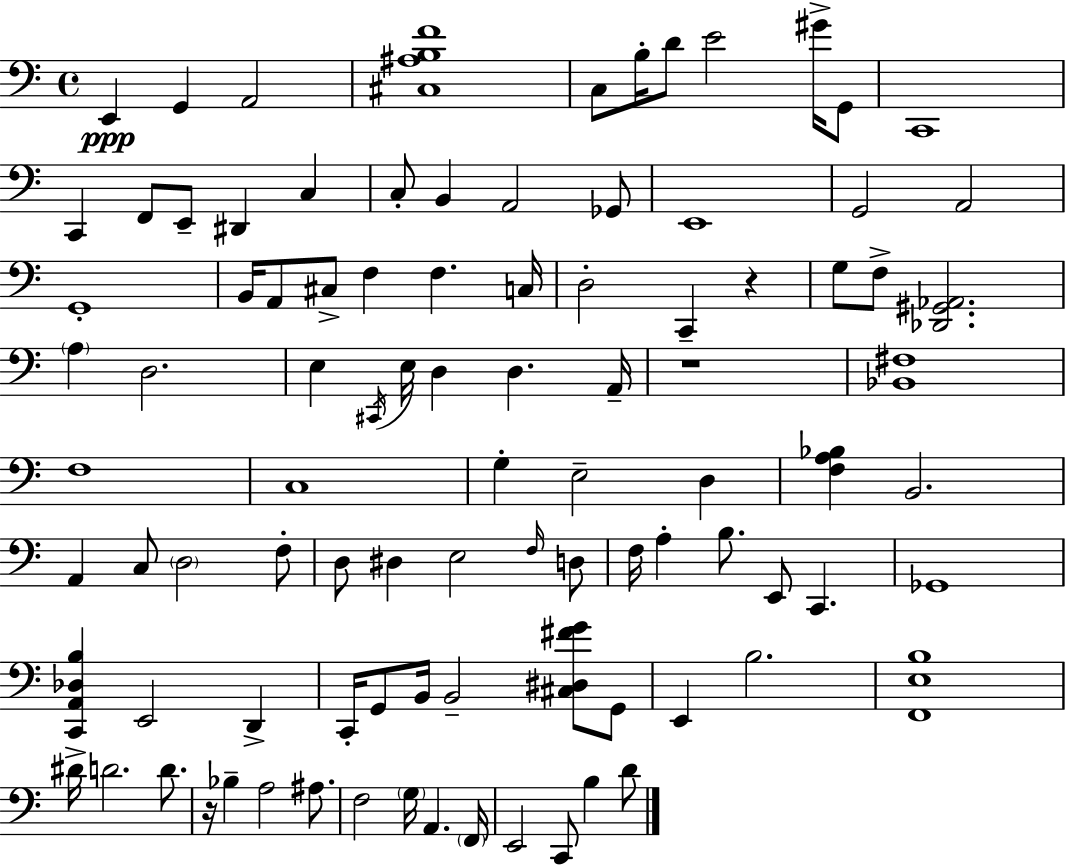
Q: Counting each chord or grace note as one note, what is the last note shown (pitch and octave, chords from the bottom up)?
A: D4